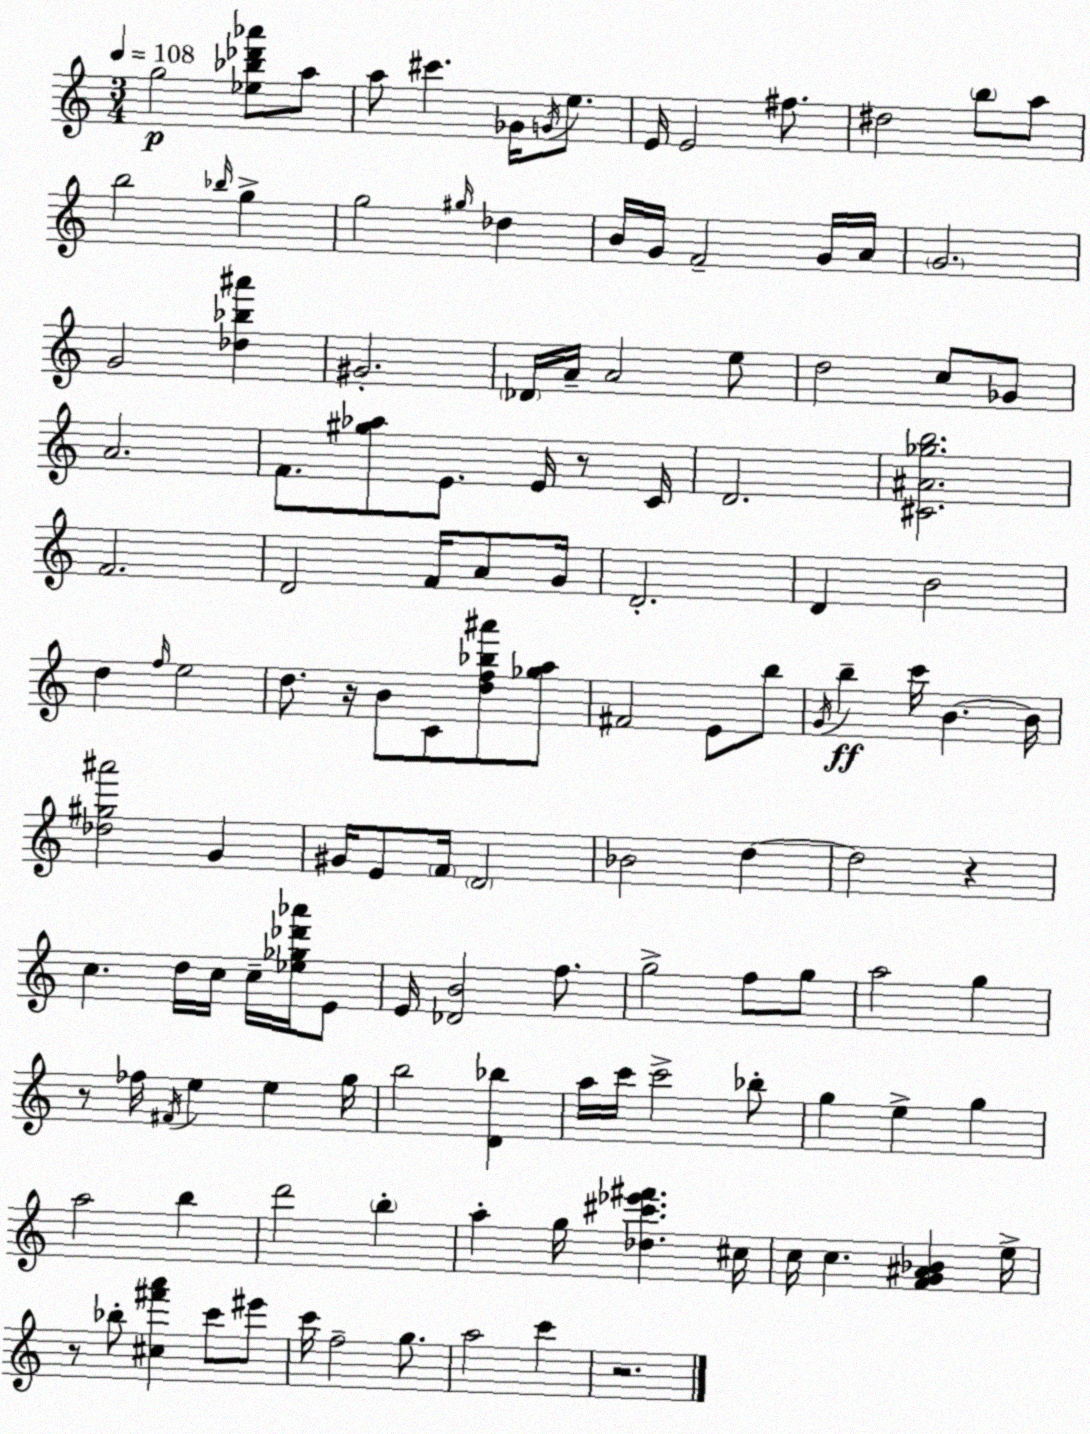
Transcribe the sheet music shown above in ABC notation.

X:1
T:
M:3/4
L:1/8
Q:1/4=108
K:Am
!p!g4 [_e_b_d'_a'] =a | a ^c'3 _G/2 {/=G/2} e3/2 | E/2 E4 ^f3/2 | ^d4 b a |
b4 {_b/2} !accent!g2 | g4 {^g/2} _d2 | B/2 G/2 !tenuto!F4 G/2 A/2 | G6 |
G4 [_d_b^a']2 | .^G6 | _D/2 !tenuto!A/2 A4 e | d4 c _G |
A6 | F3/2 [^g_a] E3/2 E/2 z C/2 | D6 | [^C^A_gb]6 |
F6 | D4 F/2 A G/2 | .D6 | D2 B4 |
d2 {f/2} e4 | d3/2 z/2 B C [df_b^a'] [_g=a] | ^F4 E b | {/G/2} !ff!!tenuto!b2 c'/2 B3- B/2 |
[_d^g^a']4 =G2 | ^G/2 E F/2 D4 | _B4 d2- | d4 z2 |
c3 d/2 c/2 !tenuto!c/2 [_e_g_d'_a']/2 =E | E/2 [_DB]4 f3/2 | !accent!g4 f g | a4 g2 |
z _f/2 {/^F/2} e2 e2 g/2 | b4 [D_b]2 | a/2 c'/2 !accent!c'4 ._b | g2 !accent!e2 g2 |
a4 b2 | d'4 .b2 | .a2 g/2 [_d^c'_e'^f']3 ^c/2 | c/2 c3 [FG^A_B]2 !accent!e/2 |
z ._b [^c^f'a']2 =c' ^e' | c'/2 !tenuto!f4 g3/2 | a4 c'2 | z6 |]